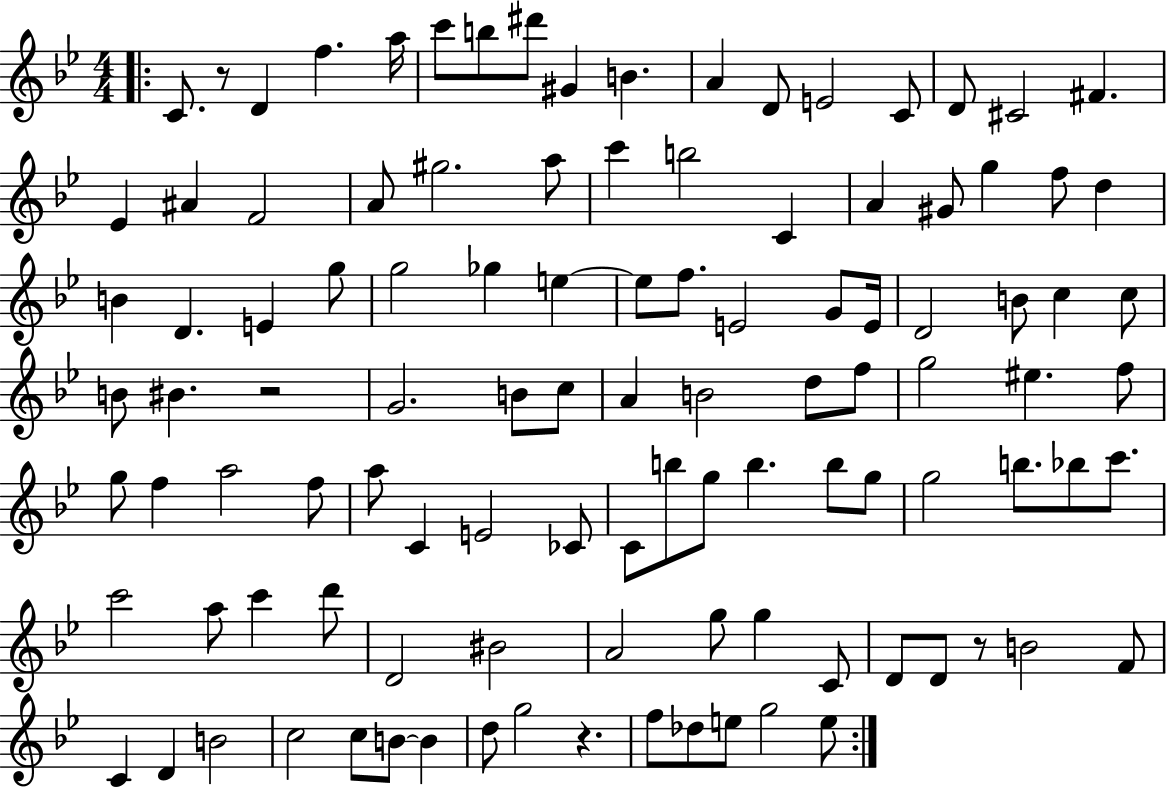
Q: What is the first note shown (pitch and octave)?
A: C4